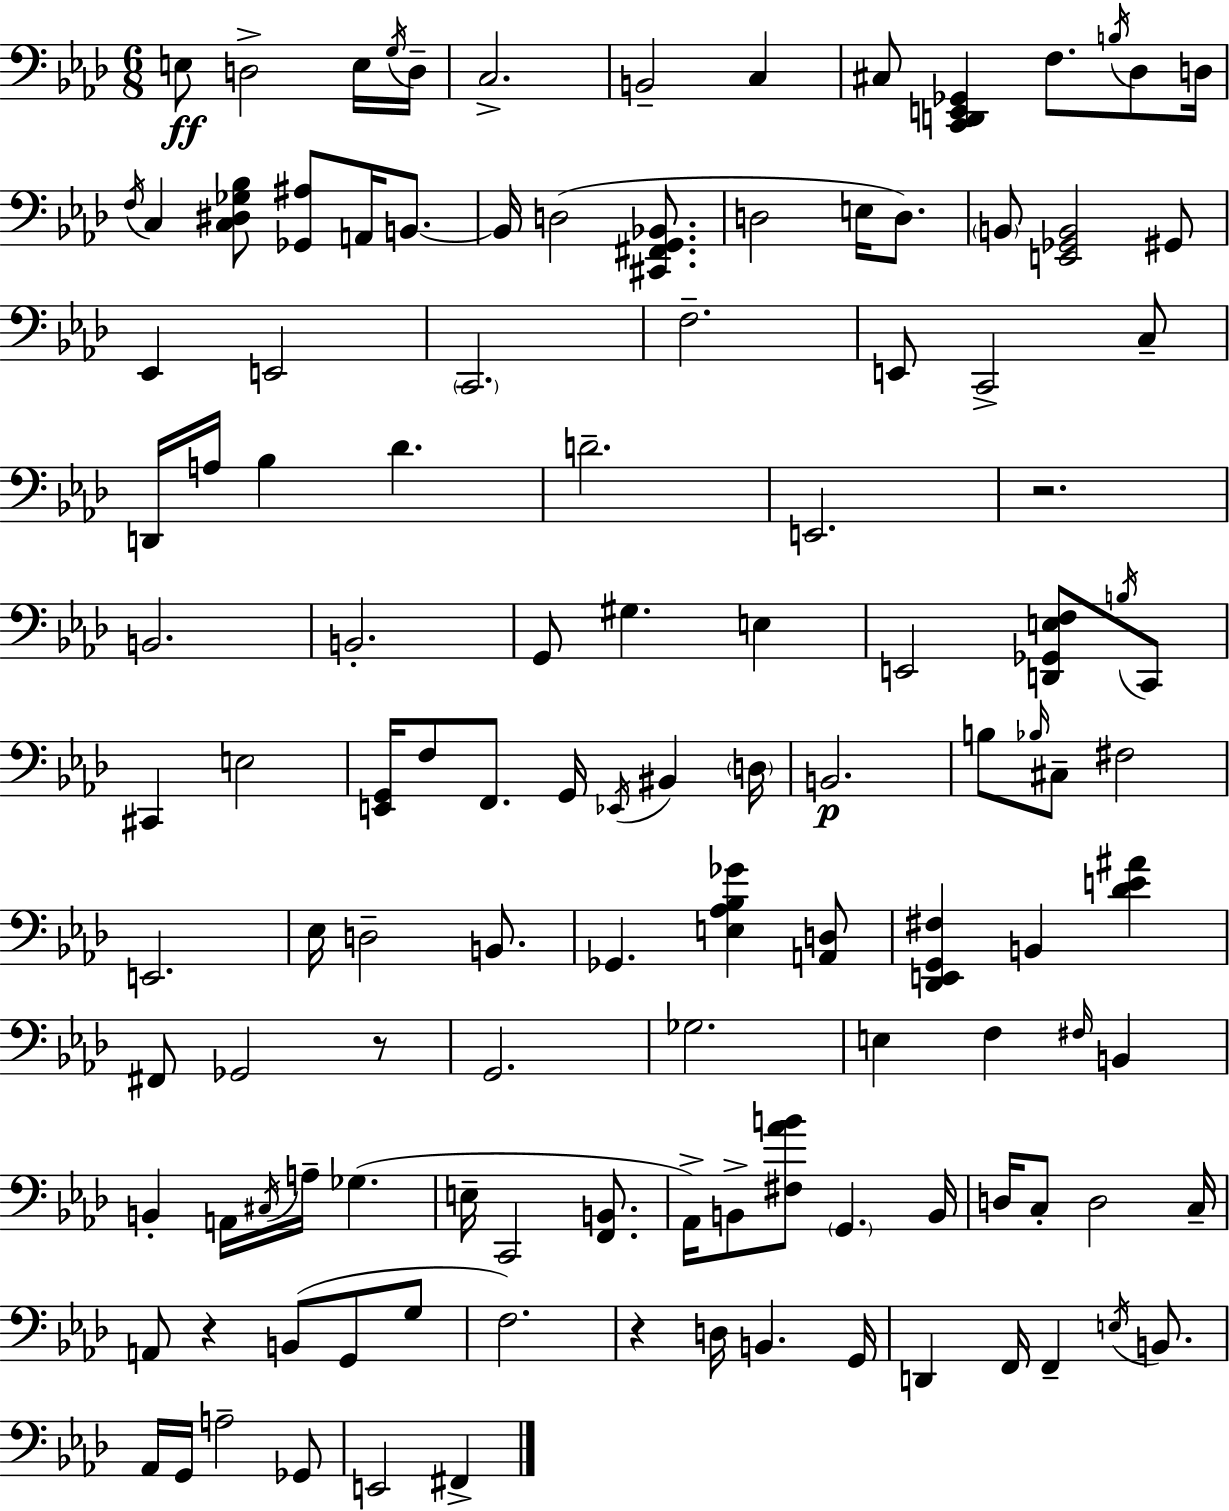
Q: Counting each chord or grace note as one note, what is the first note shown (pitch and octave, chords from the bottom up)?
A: E3